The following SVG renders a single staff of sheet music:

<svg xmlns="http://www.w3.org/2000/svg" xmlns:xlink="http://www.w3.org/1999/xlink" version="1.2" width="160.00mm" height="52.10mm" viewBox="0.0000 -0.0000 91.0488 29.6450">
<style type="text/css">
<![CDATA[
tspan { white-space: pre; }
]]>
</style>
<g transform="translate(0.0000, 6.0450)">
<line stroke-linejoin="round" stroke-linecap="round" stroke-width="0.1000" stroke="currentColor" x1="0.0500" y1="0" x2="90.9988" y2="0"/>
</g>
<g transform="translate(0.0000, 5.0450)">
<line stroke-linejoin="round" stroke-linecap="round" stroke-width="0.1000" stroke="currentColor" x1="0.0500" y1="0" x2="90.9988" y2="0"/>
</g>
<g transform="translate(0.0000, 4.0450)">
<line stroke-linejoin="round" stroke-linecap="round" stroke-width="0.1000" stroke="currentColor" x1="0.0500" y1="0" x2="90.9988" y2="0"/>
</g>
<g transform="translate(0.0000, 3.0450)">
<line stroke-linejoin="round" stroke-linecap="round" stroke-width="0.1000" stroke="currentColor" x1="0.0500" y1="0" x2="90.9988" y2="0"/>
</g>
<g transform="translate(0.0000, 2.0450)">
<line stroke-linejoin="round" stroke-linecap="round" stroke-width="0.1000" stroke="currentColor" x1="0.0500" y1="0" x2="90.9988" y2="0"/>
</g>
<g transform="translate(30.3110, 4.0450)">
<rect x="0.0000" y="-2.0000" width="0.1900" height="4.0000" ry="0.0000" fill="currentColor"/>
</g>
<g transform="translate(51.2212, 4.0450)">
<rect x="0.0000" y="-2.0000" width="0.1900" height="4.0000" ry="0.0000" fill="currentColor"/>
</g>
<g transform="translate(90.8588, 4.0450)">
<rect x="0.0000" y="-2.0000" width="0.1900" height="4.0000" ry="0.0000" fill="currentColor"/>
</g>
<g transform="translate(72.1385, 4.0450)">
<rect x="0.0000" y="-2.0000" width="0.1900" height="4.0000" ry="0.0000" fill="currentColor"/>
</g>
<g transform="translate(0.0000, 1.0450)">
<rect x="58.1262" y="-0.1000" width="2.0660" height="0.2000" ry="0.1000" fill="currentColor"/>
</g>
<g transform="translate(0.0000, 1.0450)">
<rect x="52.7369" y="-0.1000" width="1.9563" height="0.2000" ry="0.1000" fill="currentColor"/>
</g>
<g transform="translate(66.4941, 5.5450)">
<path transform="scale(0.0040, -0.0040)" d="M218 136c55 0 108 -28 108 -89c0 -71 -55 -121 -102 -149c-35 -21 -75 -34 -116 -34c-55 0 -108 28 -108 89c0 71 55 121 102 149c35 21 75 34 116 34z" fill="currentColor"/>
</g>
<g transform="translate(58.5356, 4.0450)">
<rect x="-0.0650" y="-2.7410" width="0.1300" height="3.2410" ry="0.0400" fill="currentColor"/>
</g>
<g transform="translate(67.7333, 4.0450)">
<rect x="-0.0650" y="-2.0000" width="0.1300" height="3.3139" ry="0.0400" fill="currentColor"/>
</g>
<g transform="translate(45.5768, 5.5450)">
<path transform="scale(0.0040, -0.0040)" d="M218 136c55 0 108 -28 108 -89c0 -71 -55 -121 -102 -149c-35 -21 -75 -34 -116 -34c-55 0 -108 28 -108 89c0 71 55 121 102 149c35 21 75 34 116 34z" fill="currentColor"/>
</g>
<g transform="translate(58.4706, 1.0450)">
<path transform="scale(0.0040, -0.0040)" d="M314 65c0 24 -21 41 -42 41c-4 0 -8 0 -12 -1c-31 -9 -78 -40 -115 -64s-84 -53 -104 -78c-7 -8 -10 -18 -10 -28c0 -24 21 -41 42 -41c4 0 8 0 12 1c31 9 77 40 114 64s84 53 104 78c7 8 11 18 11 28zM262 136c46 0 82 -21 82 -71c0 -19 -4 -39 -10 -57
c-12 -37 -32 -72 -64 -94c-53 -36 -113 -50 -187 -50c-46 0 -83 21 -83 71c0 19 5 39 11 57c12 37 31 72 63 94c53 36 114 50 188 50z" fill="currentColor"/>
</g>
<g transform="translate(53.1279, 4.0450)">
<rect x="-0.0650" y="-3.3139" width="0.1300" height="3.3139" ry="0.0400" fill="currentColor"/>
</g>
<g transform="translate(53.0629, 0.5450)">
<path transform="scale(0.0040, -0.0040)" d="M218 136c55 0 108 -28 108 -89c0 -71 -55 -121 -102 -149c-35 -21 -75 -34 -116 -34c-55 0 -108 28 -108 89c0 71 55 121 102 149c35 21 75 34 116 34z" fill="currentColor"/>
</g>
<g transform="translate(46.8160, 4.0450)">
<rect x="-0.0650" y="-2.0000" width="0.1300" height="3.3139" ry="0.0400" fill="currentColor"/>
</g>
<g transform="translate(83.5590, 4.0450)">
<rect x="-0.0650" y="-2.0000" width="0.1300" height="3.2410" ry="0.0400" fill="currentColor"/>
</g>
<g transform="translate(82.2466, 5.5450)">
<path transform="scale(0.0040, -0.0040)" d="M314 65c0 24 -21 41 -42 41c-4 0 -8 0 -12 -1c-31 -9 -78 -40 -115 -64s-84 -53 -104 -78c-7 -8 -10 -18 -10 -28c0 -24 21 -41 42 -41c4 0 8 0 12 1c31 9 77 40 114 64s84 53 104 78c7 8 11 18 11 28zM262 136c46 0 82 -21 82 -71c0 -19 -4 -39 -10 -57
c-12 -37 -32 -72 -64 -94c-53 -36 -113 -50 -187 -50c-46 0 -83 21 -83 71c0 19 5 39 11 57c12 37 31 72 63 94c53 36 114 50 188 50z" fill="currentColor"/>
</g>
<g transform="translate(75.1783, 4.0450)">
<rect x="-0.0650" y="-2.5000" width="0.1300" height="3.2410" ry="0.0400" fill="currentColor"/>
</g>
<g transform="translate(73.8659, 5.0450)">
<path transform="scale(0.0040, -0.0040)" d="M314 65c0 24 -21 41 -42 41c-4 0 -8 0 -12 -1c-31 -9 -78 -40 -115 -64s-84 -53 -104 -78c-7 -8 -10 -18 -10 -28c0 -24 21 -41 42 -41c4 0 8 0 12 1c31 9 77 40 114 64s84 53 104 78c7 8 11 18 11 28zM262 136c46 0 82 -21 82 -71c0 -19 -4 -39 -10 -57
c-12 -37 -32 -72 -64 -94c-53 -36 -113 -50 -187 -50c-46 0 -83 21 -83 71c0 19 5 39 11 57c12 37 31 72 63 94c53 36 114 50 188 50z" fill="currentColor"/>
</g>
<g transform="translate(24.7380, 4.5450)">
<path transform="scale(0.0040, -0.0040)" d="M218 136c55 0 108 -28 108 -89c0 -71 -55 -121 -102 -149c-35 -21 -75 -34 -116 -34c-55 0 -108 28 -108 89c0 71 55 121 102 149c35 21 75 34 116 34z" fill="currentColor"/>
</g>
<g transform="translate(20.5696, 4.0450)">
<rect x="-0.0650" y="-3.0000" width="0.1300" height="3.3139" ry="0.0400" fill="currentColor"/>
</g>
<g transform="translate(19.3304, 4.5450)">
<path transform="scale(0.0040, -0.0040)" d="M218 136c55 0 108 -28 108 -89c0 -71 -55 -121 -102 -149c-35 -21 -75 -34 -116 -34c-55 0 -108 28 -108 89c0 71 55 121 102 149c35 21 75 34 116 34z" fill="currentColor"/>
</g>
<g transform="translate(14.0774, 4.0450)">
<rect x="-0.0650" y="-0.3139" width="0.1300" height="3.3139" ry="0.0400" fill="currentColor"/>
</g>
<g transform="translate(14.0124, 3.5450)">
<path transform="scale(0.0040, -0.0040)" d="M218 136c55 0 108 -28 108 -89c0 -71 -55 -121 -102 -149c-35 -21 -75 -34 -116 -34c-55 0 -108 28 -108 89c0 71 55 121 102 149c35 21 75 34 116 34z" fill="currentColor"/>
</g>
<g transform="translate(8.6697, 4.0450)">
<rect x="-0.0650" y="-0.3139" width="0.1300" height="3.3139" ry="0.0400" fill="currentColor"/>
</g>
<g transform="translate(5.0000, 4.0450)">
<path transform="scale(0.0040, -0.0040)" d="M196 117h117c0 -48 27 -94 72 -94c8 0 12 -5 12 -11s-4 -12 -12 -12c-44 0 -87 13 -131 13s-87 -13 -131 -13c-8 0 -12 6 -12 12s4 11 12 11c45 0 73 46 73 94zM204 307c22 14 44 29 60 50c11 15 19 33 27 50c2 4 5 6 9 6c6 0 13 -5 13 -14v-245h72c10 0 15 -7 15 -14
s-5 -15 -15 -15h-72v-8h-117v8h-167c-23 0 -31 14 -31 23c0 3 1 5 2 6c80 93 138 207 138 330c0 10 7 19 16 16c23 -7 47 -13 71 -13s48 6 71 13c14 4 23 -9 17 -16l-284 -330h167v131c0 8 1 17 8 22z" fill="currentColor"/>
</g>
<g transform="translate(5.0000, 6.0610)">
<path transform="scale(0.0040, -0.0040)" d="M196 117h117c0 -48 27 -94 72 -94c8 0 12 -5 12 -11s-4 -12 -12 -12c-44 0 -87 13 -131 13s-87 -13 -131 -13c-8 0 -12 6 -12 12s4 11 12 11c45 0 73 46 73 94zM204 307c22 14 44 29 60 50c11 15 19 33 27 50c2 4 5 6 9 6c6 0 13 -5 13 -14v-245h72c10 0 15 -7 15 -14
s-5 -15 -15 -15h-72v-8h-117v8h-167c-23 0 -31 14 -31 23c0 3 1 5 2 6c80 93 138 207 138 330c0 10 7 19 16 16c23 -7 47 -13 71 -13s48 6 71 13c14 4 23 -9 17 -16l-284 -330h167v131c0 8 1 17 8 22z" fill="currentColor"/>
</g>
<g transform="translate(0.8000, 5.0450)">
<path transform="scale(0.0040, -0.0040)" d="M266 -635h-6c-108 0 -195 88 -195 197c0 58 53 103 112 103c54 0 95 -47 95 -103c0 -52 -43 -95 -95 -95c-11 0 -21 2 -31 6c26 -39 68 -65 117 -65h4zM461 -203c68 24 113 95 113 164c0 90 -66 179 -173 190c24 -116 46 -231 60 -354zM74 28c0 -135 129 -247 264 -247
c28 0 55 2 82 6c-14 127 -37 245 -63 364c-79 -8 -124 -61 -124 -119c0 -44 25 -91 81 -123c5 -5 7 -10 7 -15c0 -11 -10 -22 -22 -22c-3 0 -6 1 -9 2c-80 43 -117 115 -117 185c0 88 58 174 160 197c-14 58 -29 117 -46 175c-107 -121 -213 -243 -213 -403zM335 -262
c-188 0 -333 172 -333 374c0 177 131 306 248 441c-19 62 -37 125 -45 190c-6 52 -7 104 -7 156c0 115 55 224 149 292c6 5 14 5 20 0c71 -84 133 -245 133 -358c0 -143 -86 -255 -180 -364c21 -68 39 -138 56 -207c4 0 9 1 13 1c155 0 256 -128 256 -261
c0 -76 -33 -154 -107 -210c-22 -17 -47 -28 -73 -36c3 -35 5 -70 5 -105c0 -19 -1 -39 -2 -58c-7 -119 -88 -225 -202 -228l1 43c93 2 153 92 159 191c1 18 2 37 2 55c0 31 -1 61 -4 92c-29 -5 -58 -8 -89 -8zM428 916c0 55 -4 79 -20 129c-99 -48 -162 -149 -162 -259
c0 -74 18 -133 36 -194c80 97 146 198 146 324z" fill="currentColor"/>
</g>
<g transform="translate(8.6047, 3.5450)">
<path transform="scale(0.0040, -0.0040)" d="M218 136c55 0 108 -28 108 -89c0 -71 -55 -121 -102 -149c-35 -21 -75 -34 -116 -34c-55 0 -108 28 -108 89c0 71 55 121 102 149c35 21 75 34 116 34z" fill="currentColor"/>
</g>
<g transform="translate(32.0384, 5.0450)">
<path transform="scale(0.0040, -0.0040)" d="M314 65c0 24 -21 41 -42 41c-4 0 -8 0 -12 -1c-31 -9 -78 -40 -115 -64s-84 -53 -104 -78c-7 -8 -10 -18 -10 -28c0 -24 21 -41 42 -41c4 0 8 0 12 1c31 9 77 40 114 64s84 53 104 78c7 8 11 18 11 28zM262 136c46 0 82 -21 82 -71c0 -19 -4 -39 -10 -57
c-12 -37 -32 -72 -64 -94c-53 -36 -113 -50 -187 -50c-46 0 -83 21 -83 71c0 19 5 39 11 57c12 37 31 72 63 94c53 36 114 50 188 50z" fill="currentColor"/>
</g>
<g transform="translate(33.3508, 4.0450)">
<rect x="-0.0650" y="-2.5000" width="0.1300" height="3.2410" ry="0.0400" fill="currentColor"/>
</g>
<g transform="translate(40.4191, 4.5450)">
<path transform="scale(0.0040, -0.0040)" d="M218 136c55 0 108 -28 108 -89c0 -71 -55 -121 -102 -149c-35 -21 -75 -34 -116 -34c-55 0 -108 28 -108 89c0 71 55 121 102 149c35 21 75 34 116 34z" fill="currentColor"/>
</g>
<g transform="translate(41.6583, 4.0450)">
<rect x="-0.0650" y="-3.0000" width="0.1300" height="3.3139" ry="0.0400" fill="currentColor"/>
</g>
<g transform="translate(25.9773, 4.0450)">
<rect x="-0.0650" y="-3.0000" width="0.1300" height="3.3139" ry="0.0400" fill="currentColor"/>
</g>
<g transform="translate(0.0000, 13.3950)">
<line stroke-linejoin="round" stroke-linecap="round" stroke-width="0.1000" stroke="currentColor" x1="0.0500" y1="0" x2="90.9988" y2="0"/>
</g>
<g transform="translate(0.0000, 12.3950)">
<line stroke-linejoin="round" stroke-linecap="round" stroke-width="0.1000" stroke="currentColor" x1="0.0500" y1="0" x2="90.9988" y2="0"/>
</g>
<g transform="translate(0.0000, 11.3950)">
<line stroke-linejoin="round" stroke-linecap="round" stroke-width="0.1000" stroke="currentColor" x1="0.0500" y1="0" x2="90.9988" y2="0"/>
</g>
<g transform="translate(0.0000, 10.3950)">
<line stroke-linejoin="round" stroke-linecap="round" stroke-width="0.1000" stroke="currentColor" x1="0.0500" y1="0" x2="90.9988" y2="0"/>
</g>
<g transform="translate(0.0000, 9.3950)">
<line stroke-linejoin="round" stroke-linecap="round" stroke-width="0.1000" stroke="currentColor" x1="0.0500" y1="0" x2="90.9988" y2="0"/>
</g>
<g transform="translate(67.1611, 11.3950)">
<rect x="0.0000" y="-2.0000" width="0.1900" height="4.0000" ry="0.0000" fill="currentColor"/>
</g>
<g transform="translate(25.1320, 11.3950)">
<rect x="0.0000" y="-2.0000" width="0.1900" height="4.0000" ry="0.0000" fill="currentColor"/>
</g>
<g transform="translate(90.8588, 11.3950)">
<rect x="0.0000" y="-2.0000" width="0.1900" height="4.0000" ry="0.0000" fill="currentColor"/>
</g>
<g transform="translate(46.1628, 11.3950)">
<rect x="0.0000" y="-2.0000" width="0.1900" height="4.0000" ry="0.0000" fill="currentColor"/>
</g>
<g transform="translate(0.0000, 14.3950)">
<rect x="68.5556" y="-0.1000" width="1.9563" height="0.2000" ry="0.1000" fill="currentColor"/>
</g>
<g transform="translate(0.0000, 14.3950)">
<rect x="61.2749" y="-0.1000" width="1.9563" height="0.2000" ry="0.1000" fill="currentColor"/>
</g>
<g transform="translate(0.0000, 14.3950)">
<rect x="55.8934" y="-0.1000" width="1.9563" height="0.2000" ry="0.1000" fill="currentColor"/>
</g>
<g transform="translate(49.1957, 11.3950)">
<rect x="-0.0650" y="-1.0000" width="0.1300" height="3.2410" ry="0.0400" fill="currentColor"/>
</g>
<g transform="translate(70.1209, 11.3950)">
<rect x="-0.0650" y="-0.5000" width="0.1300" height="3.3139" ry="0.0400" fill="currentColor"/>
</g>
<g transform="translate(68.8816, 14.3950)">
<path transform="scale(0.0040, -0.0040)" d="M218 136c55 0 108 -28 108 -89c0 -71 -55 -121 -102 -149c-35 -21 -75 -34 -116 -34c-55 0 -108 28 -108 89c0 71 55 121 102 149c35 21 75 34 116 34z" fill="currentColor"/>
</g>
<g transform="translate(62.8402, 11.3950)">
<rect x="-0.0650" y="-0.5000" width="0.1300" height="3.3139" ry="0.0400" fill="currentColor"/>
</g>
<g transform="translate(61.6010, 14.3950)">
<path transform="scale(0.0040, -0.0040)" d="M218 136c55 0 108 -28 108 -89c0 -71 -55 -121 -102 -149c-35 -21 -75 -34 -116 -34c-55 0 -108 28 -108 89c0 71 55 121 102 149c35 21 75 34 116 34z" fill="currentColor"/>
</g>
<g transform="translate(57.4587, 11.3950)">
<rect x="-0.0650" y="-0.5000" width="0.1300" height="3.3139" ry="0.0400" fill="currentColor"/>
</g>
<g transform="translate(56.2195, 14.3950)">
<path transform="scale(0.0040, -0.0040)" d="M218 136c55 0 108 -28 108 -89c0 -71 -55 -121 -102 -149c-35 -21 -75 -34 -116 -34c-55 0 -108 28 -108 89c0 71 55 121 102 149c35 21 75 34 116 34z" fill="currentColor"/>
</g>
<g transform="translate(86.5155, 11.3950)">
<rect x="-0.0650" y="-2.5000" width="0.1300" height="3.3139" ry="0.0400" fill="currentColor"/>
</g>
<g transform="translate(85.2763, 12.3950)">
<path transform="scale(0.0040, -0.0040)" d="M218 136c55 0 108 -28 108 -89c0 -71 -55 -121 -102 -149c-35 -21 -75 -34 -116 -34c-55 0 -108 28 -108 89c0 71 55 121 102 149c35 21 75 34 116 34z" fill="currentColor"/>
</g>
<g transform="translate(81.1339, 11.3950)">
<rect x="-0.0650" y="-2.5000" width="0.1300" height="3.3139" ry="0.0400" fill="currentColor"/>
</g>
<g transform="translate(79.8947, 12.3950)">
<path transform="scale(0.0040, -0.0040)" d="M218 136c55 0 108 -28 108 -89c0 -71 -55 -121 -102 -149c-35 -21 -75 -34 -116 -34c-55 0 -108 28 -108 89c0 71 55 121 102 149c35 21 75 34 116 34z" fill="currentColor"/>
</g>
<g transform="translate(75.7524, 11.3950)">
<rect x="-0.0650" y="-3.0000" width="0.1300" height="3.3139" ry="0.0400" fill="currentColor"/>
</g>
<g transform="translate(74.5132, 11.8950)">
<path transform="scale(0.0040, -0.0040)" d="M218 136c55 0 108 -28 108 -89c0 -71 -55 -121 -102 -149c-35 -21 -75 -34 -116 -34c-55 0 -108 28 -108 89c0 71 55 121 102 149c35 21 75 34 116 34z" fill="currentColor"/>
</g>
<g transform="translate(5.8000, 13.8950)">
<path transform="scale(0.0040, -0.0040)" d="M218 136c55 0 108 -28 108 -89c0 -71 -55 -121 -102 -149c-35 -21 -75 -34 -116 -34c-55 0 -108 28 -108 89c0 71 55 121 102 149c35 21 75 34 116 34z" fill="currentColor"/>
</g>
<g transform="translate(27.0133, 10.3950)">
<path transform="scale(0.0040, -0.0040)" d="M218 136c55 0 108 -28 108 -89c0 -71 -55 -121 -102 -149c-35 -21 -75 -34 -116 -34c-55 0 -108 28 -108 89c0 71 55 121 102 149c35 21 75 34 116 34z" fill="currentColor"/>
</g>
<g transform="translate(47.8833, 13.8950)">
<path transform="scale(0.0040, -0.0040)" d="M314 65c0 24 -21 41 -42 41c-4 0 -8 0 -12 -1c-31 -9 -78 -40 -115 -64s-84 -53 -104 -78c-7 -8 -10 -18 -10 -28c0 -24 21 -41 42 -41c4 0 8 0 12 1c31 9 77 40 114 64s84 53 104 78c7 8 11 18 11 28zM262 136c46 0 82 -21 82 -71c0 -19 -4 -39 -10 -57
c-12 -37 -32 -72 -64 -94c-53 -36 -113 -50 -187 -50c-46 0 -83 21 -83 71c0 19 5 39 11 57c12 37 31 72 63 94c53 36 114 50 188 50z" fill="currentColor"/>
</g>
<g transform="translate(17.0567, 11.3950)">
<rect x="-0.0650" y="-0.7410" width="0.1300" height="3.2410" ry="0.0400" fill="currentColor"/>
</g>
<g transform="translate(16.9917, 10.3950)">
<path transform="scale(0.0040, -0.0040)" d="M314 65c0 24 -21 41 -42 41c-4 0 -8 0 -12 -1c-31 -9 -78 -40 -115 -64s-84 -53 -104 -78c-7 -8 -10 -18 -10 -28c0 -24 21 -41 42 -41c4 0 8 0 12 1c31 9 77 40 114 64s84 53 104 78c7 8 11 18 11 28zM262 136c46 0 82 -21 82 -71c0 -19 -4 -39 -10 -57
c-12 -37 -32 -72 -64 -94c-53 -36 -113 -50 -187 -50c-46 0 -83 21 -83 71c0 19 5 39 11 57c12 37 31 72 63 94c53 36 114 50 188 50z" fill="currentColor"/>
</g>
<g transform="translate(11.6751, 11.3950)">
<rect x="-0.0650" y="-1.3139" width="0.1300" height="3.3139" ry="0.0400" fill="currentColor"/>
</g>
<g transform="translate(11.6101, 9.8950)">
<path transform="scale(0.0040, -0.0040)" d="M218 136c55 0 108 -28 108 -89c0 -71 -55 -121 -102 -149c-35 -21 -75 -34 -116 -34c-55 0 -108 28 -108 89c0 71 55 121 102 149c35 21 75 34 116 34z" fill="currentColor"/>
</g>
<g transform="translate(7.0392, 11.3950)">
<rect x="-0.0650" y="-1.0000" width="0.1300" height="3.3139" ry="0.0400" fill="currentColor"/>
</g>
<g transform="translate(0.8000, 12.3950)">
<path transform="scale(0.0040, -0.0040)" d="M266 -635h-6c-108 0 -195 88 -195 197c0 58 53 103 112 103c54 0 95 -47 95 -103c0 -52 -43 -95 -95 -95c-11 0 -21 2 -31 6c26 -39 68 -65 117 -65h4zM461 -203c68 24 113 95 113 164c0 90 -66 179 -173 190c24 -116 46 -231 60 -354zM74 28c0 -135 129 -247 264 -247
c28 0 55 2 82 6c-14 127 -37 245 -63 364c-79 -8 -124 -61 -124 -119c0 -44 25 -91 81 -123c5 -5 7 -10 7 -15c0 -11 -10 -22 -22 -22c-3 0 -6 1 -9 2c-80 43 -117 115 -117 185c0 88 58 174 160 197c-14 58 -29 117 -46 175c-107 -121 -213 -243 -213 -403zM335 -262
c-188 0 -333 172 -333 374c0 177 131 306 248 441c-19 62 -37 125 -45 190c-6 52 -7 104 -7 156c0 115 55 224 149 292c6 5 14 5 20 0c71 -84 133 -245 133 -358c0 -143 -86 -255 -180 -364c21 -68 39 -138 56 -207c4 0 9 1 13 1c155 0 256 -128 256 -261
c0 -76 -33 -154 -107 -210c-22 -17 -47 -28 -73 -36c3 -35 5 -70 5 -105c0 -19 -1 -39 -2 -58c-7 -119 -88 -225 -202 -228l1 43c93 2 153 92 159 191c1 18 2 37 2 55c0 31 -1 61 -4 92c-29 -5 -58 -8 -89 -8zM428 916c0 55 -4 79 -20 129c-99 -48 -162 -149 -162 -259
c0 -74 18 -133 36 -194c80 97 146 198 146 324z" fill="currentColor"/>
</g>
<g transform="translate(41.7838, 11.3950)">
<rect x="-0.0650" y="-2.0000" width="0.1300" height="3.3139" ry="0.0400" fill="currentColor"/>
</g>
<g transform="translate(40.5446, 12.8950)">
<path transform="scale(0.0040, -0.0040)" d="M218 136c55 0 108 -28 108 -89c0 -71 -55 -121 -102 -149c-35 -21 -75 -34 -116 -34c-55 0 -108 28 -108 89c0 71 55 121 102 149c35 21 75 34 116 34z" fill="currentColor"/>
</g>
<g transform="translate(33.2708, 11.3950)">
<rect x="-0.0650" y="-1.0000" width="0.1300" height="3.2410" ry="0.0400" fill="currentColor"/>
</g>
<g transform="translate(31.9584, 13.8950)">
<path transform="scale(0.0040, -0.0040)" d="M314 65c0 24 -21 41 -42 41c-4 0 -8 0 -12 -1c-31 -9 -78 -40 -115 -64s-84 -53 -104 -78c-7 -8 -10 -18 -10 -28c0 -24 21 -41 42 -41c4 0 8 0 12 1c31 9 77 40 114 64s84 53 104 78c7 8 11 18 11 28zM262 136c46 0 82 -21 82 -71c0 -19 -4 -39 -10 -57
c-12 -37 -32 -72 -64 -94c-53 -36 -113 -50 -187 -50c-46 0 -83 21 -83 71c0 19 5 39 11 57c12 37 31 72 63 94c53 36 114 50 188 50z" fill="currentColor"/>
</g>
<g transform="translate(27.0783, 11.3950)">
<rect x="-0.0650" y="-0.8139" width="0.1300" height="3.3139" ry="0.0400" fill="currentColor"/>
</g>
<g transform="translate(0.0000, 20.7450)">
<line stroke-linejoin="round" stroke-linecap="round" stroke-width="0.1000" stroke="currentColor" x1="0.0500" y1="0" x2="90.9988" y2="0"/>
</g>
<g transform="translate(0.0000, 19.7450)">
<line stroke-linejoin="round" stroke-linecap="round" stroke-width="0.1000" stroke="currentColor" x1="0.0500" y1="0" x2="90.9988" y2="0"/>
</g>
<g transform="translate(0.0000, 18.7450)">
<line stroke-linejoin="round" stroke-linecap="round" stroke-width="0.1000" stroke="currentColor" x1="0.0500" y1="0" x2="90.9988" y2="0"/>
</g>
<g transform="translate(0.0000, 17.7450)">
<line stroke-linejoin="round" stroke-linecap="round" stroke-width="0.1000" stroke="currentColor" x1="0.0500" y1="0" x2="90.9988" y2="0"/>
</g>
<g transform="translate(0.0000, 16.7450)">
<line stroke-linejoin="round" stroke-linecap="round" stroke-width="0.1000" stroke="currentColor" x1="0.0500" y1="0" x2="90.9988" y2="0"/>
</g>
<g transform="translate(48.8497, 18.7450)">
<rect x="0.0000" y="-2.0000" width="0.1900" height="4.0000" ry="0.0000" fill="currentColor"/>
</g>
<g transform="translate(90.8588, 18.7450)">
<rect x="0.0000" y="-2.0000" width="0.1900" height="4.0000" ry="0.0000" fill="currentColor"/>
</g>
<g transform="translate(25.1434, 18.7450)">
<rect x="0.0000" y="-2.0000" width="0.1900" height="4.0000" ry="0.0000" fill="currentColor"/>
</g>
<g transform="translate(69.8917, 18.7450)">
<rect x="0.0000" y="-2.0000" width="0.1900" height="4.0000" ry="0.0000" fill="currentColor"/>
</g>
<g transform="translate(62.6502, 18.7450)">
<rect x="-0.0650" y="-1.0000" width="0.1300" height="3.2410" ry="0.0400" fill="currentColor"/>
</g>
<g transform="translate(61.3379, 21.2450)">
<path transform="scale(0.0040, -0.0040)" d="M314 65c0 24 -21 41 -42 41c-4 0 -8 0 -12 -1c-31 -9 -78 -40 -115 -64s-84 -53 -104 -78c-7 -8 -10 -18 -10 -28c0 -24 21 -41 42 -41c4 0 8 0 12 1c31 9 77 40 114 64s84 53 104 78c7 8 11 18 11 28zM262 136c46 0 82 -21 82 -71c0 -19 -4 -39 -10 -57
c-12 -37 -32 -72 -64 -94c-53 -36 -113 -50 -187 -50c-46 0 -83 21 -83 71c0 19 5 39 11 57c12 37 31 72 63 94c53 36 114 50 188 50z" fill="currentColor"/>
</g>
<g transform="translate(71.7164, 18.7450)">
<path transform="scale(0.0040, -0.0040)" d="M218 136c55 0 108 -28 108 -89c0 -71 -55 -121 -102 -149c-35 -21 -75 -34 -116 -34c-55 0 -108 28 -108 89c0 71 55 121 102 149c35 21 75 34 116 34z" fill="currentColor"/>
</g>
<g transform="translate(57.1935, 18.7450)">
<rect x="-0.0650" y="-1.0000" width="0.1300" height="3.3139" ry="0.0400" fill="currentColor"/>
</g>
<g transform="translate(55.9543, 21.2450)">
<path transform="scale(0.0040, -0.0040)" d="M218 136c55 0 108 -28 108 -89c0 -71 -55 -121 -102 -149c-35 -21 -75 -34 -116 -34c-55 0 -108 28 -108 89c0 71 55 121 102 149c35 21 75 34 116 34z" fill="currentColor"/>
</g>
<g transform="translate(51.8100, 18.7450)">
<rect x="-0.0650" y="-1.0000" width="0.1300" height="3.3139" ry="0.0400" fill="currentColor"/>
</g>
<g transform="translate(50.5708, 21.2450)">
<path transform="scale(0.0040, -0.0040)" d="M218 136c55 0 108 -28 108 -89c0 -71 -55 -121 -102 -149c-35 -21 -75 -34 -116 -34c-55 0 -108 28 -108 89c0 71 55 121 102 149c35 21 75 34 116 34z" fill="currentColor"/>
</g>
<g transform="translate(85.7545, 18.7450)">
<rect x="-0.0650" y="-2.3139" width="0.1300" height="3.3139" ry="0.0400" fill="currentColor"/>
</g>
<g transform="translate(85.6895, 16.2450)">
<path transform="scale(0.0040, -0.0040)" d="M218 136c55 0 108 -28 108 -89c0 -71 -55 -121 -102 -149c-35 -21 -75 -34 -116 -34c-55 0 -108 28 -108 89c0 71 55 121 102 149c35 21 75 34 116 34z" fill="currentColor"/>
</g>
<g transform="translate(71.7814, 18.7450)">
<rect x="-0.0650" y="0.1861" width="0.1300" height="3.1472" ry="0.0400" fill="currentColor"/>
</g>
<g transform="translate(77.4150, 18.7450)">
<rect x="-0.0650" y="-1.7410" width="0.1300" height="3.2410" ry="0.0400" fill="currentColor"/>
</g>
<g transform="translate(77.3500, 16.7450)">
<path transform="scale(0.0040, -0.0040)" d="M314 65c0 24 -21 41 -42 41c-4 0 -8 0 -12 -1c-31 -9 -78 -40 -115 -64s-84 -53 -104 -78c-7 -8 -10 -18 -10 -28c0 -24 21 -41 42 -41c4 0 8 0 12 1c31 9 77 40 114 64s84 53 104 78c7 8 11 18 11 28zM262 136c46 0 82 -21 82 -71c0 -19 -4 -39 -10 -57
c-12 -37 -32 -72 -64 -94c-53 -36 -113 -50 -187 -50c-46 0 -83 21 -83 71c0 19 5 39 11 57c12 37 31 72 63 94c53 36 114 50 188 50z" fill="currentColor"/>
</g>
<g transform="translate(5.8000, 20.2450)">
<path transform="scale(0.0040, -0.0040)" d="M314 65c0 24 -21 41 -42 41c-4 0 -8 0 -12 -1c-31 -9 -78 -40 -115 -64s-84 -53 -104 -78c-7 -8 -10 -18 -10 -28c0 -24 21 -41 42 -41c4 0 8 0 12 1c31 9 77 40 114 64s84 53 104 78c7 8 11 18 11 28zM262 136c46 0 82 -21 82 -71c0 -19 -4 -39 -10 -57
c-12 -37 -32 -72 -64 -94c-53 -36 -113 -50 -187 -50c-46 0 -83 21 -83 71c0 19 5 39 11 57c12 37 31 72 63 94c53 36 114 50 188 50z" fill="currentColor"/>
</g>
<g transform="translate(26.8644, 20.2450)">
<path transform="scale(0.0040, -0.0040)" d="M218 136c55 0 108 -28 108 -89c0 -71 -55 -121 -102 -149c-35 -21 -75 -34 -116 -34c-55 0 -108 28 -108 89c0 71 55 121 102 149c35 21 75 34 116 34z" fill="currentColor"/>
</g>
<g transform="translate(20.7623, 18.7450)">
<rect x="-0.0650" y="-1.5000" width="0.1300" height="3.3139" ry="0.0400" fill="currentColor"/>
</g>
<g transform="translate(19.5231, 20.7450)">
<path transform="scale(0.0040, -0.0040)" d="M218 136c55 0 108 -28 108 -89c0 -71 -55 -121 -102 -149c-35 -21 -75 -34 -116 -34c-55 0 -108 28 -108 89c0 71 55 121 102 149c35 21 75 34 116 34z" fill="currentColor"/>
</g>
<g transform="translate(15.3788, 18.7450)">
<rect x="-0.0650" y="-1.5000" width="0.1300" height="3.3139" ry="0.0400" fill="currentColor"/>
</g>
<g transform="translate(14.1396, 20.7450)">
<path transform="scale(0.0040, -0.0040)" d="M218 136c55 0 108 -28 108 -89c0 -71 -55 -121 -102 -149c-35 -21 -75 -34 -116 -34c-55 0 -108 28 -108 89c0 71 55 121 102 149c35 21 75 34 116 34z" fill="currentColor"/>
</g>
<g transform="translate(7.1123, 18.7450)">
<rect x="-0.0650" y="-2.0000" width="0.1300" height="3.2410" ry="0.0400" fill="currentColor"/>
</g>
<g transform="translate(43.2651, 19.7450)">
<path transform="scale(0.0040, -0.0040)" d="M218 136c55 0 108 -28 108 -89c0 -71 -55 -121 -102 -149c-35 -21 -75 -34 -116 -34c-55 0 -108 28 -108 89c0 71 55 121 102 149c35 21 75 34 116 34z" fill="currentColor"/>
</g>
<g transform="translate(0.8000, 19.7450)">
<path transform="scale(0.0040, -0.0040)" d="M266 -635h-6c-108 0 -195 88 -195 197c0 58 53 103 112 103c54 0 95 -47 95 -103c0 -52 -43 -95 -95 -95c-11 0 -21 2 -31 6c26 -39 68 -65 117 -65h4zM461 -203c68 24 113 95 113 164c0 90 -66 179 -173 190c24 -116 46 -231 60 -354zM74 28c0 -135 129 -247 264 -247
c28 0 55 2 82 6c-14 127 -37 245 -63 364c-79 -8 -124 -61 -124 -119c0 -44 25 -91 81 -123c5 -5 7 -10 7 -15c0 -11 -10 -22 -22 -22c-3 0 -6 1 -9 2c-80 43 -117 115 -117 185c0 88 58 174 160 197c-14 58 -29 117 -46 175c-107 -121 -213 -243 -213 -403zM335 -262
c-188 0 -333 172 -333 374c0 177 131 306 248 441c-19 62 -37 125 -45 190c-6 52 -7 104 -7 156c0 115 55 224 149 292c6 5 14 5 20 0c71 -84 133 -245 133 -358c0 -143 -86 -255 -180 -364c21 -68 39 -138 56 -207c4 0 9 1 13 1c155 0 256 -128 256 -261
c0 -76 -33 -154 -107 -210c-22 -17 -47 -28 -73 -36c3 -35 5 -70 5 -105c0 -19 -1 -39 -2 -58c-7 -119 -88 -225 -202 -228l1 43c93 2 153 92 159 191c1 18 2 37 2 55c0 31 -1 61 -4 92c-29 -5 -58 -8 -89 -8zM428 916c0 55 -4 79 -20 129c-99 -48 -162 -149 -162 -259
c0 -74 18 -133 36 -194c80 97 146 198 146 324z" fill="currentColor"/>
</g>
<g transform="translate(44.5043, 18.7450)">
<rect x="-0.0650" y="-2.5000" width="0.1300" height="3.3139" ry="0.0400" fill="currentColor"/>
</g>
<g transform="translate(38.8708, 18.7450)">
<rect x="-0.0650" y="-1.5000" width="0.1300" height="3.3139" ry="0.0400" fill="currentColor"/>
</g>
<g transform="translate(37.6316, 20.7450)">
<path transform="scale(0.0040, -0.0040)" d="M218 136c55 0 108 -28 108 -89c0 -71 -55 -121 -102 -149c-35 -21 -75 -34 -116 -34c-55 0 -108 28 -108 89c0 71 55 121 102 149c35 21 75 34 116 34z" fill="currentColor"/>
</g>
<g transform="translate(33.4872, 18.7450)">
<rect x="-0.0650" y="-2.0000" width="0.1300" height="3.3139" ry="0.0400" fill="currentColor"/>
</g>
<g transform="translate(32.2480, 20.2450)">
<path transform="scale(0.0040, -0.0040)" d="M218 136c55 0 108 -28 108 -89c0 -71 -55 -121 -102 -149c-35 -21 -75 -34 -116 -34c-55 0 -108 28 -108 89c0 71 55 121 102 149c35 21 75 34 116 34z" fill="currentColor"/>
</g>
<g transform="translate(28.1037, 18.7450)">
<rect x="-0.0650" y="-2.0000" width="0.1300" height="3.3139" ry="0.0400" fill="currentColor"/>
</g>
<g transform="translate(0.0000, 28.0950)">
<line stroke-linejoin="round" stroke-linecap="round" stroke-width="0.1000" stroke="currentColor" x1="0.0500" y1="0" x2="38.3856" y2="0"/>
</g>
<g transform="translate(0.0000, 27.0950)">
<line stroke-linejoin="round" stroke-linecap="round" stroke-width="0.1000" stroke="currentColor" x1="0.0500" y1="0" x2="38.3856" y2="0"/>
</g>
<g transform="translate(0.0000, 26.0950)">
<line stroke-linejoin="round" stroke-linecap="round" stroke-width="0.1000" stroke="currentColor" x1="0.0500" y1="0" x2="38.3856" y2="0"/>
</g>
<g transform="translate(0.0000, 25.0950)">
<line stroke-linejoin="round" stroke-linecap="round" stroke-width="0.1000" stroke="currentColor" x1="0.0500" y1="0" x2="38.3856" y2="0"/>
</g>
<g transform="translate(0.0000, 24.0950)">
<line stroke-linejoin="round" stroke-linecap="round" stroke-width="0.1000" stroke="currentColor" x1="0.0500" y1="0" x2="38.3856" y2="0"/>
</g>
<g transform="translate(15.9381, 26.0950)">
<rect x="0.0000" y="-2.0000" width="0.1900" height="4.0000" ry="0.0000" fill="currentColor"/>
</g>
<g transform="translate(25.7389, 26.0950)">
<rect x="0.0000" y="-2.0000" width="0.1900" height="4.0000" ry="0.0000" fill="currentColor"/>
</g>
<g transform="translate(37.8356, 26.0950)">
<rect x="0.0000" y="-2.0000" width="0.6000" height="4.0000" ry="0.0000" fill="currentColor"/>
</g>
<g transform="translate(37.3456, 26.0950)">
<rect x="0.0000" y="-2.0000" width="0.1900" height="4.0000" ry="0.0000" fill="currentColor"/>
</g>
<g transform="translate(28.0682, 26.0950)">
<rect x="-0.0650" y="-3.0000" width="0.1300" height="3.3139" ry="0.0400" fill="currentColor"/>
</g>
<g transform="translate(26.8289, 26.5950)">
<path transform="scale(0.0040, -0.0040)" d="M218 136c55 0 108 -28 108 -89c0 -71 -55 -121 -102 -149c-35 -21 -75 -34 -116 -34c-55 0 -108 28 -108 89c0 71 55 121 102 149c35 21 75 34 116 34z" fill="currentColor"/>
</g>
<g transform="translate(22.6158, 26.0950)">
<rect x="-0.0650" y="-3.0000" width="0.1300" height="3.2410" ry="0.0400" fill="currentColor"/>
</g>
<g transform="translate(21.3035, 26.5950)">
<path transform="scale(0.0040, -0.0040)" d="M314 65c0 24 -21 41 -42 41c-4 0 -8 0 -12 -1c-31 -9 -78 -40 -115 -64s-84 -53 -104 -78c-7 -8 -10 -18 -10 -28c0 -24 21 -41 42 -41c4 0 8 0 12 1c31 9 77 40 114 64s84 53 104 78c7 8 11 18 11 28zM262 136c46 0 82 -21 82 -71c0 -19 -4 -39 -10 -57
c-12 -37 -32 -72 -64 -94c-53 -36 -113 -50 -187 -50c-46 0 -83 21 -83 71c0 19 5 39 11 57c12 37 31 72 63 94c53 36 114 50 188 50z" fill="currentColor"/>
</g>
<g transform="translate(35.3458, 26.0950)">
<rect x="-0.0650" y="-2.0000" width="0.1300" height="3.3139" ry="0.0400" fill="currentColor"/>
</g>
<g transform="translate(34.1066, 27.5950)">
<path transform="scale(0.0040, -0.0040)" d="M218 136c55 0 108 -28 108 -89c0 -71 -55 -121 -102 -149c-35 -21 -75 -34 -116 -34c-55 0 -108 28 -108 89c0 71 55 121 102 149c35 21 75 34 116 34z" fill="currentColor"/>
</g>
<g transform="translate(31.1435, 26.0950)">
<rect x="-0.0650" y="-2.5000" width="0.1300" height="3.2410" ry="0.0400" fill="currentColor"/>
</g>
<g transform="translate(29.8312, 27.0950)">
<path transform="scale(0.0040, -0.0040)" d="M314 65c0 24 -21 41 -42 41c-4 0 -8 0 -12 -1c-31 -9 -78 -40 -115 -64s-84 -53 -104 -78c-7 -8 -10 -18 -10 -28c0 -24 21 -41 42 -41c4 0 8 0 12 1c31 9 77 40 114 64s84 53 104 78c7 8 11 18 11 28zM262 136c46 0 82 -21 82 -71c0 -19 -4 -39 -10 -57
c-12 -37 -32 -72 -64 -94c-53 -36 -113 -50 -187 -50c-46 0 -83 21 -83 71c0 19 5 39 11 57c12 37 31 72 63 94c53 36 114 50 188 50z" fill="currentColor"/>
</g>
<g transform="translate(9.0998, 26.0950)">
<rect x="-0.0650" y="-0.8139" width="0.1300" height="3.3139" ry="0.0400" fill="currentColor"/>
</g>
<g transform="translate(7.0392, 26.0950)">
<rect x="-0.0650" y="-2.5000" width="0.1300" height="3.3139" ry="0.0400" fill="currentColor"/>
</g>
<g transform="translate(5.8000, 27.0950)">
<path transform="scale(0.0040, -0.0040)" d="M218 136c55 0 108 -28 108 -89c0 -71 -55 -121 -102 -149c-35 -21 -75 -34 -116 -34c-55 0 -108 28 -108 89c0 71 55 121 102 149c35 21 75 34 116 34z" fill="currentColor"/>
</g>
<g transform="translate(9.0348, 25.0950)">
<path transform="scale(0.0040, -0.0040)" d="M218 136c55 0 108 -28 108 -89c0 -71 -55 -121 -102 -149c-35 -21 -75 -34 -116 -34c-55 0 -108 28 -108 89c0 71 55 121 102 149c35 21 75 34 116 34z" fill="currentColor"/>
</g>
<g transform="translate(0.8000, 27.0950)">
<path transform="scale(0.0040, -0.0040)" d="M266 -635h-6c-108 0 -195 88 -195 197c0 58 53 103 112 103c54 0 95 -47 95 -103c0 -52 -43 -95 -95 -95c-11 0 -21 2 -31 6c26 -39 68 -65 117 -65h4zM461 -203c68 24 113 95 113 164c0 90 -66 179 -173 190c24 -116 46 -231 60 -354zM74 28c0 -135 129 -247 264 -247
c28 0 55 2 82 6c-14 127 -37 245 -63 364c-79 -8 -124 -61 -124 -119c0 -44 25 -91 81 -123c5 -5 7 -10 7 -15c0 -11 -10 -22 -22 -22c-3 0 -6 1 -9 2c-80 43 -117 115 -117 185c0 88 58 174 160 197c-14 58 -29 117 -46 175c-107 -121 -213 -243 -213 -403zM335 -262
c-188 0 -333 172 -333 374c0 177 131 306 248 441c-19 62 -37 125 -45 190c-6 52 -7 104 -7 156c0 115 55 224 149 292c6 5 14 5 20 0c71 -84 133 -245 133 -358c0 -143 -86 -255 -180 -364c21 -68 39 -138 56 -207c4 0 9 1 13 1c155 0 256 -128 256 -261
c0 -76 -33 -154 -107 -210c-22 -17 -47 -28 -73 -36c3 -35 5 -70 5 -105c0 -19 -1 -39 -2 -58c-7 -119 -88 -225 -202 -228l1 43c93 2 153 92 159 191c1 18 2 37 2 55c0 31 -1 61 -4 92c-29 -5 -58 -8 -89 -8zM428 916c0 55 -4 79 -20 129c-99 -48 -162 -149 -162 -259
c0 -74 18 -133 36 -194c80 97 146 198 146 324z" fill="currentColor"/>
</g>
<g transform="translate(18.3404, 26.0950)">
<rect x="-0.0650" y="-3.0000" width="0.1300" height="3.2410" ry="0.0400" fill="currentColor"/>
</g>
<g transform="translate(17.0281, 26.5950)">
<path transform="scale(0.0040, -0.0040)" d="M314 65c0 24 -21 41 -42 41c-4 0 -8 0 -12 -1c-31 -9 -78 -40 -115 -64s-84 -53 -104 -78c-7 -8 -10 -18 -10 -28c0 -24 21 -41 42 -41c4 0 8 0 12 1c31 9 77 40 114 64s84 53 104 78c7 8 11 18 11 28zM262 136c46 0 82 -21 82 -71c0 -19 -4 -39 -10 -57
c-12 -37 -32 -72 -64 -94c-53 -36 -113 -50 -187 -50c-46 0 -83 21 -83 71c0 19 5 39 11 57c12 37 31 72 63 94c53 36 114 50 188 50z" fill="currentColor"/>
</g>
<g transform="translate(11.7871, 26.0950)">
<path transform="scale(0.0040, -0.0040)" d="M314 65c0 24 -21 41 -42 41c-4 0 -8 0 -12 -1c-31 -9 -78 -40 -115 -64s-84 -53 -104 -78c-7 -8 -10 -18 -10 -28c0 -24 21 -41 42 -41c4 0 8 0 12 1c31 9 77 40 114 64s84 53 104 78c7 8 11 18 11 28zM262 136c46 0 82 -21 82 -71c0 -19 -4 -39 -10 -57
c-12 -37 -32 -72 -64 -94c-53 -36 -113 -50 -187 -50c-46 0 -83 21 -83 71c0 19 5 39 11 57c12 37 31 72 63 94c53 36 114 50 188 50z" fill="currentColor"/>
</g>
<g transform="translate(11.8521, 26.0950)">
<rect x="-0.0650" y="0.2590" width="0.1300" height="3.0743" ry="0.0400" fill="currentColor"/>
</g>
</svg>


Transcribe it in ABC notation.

X:1
T:
M:4/4
L:1/8
K:C
c2 c2 A2 A2 | G4 A2 F2 | b2 a4 F2 | G4 F4 |
D2 e2 d4 | d2 D4 F2 | D4 C2 C2 | C2 A2 G2 G2 |
F4 E2 E2 | F2 F2 E2 G2 | D2 D2 D4 | B2 f4 g2 |
G2 d2 B4 | A4 A4 | A2 G4 F2 |]